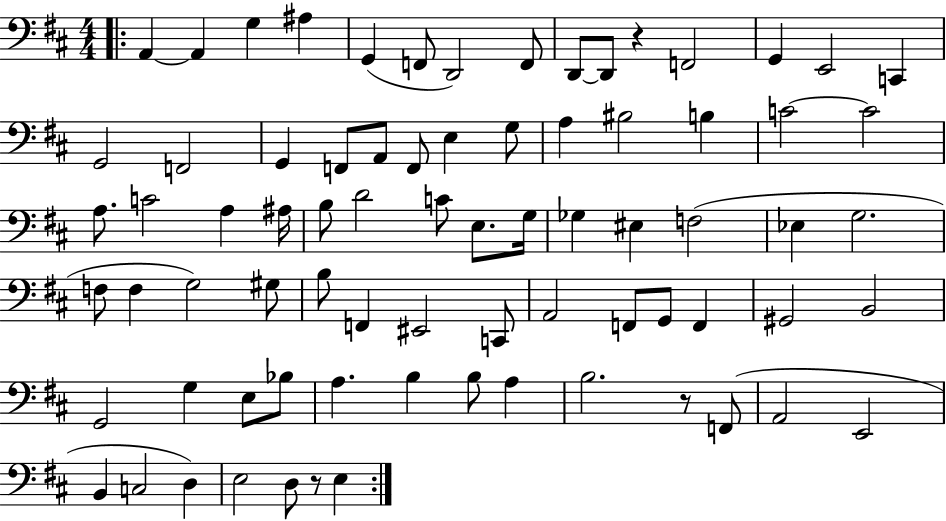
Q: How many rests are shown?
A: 3